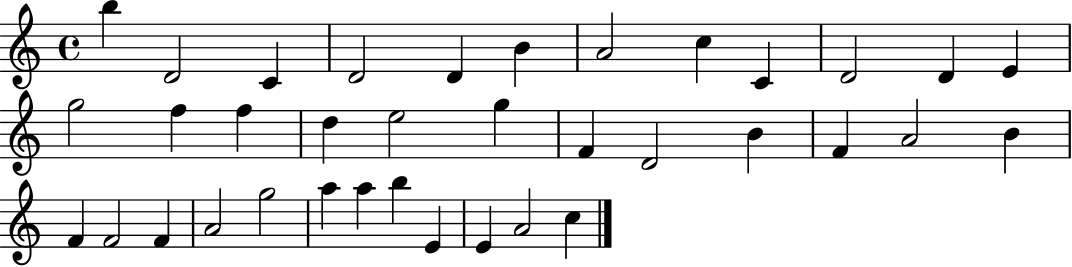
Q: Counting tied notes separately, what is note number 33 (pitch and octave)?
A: E4